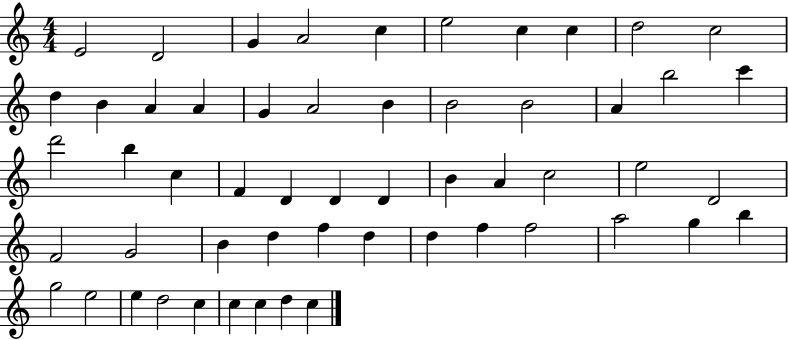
{
  \clef treble
  \numericTimeSignature
  \time 4/4
  \key c \major
  e'2 d'2 | g'4 a'2 c''4 | e''2 c''4 c''4 | d''2 c''2 | \break d''4 b'4 a'4 a'4 | g'4 a'2 b'4 | b'2 b'2 | a'4 b''2 c'''4 | \break d'''2 b''4 c''4 | f'4 d'4 d'4 d'4 | b'4 a'4 c''2 | e''2 d'2 | \break f'2 g'2 | b'4 d''4 f''4 d''4 | d''4 f''4 f''2 | a''2 g''4 b''4 | \break g''2 e''2 | e''4 d''2 c''4 | c''4 c''4 d''4 c''4 | \bar "|."
}